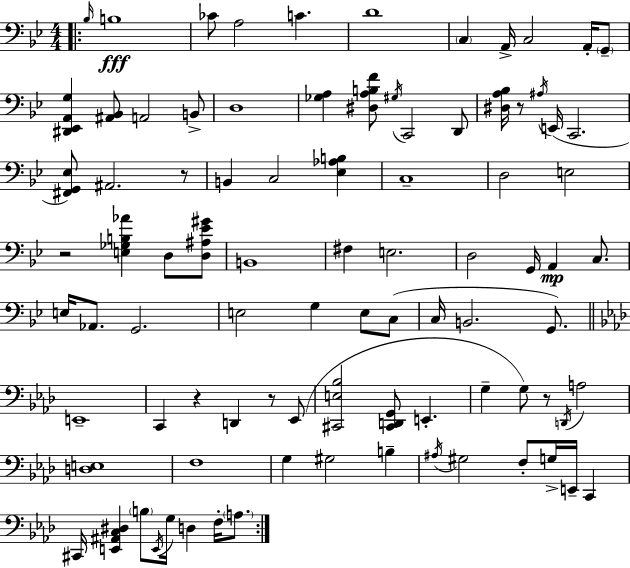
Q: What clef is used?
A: bass